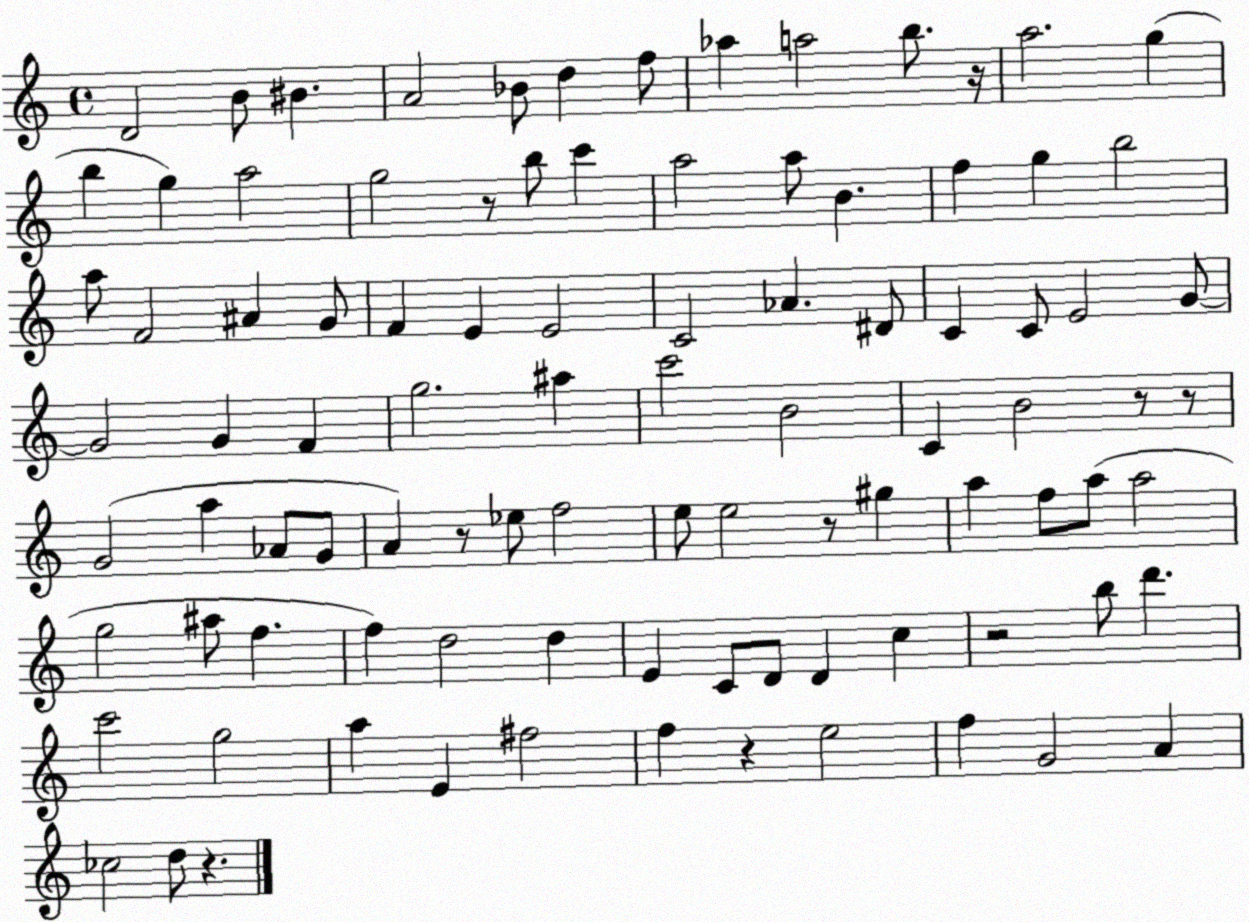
X:1
T:
M:C
L:1/8
K:C
D4 B ^B3 | A4 _B d2 f | _a2 =a4 b3/2 z/2 | a6 (g2 |
b2 g2) a4 | g4 z b c'2 | a4 a B3 | f2 g2 b4 |
a F4 ^A2 G | F2 E2 E4 | C4 _A3 ^D | C2 C E4 G- |
G4 G2 F2 | g6 ^a2 | c'4 B4 | C2 B4 z z |
(G4 a2 _A G | A2) z _e f4 | e e4 z ^g2 | a2 f (a a4 |
g4 ^a f3 | f2) d4 d2 | E2 C D D2 c2 | z4 b d'3 |
c'4 g4 | a2 E2 ^f4 | f2 z2 e4 | f2 G4 A2 |
_c4 d z3 |]